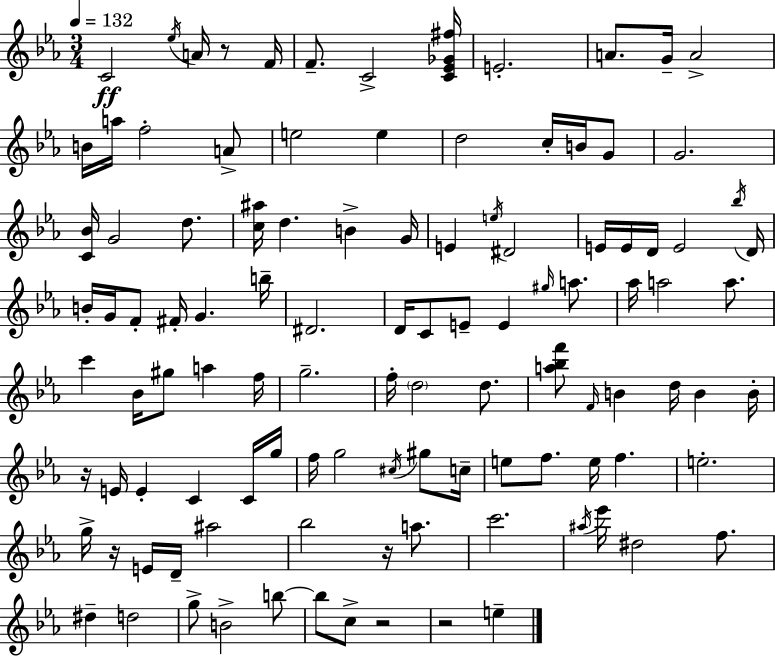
C4/h {Eb5/s} A4/s R/e F4/s F4/e. C4/h [C4,Eb4,Gb4,F#5]/s E4/h. A4/e. G4/s A4/h B4/s A5/s F5/h A4/e E5/h E5/q D5/h C5/s B4/s G4/e G4/h. [C4,Bb4]/s G4/h D5/e. [C5,A#5]/s D5/q. B4/q G4/s E4/q {E5/s} D#4/h E4/s E4/s D4/s E4/h {Bb5/s} D4/s B4/s G4/s F4/e F#4/s G4/q. B5/s D#4/h. D4/s C4/e E4/e E4/q {G#5/s} A5/e. Ab5/s A5/h A5/e. C6/q Bb4/s G#5/e A5/q F5/s G5/h. F5/s D5/h D5/e. [A5,Bb5,F6]/e {F4/s} B4/q D5/s B4/q B4/s R/s E4/s E4/q C4/q C4/s G5/s F5/s G5/h {C#5/s} G#5/e C5/s E5/e F5/e. E5/s F5/q. E5/h. G5/s R/s E4/s D4/s A#5/h Bb5/h R/s A5/e. C6/h. {A#5/s} Eb6/s D#5/h F5/e. D#5/q D5/h G5/e B4/h B5/e B5/e C5/e R/h R/h E5/q